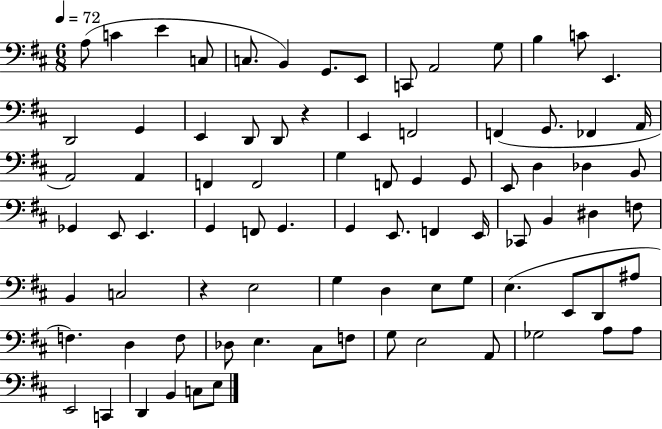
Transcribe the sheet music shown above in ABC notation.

X:1
T:
M:6/8
L:1/8
Q:1/4=72
K:D clef=bass
(A, =C2 E2 =C, | =C,3/2 B,,2) G,,3/2 E,, | =C,, A,,4 G, | B,2 =C E,,3 |
D,,4 G,,2 | E,,2 D,, D,, z2 | E,,2 =F,,4 | (=F,,2 G,,3/2 _F,,2 A,,/2 |
A,,4) A,,2 | =F,,2 =F,,4 | G,2 =F,, G,,2 G,, | E,, D,2 _D,2 B,, |
_G,,2 E,, E,,3 | G,,2 =F,, G,,3 | G,,2 E,,3/2 =F,,2 E,,/2 | _C,, B,,2 ^D,2 =F, |
B,,2 =C,4 | z2 E,4 | G,2 D,2 E, G, | (E,3 E,, D,, ^A, |
=F,3) D,2 =F, | _D, E,3 C, =F, | G, E,4 A,, | _G,4 A, A, |
E,,4 =C,,2 | D,,2 B,,2 =C, E, |]